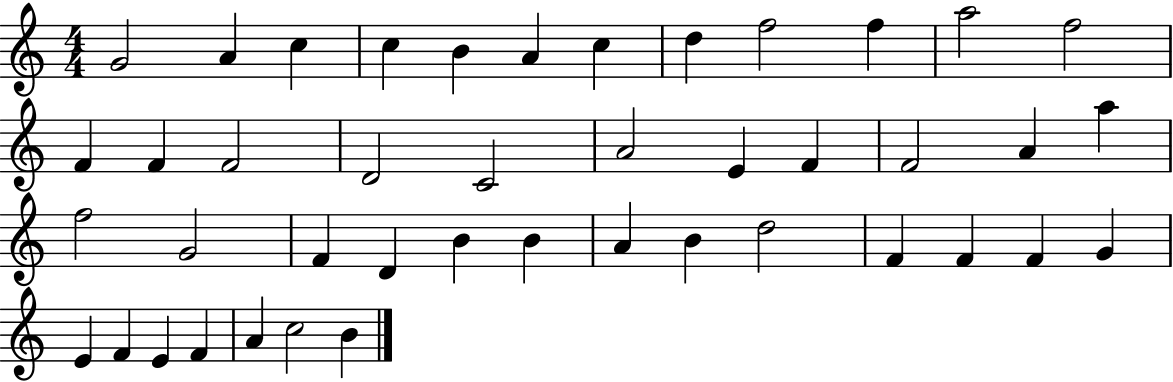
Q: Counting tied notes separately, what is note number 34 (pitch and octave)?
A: F4